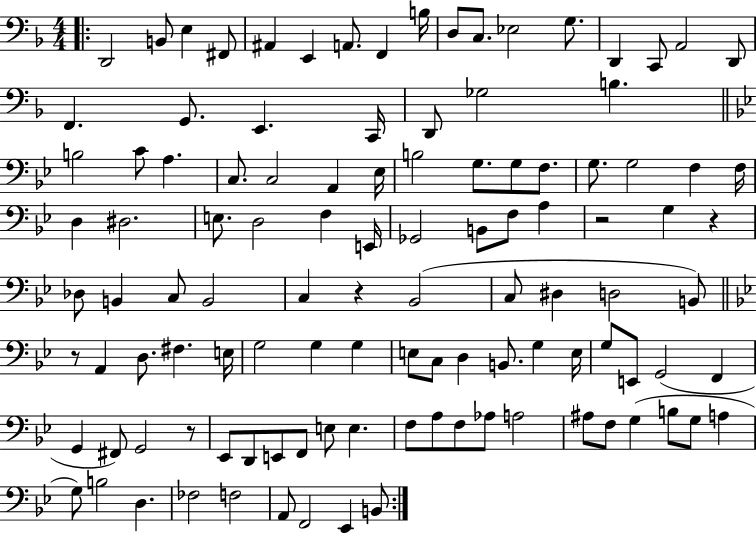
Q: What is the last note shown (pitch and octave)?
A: B2